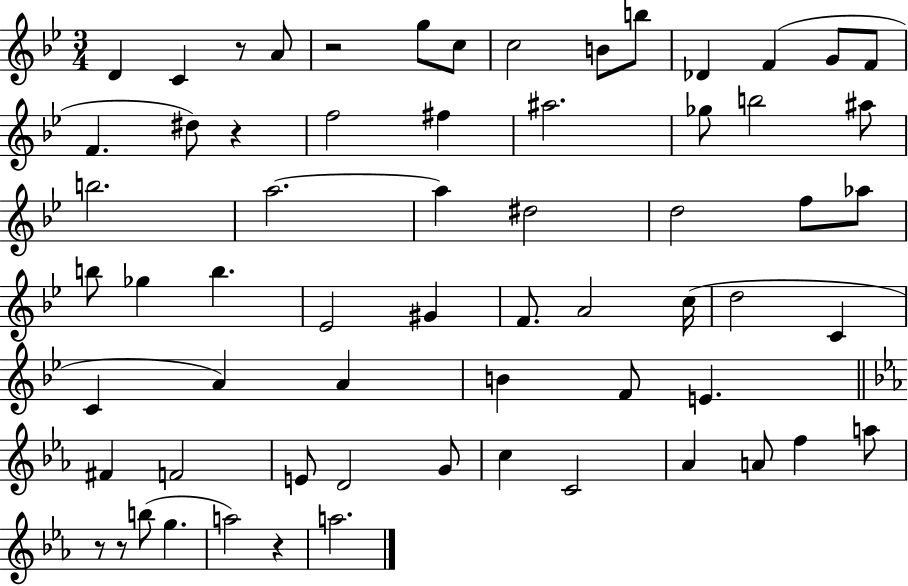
{
  \clef treble
  \numericTimeSignature
  \time 3/4
  \key bes \major
  d'4 c'4 r8 a'8 | r2 g''8 c''8 | c''2 b'8 b''8 | des'4 f'4( g'8 f'8 | \break f'4. dis''8) r4 | f''2 fis''4 | ais''2. | ges''8 b''2 ais''8 | \break b''2. | a''2.~ | a''4 dis''2 | d''2 f''8 aes''8 | \break b''8 ges''4 b''4. | ees'2 gis'4 | f'8. a'2 c''16( | d''2 c'4 | \break c'4 a'4) a'4 | b'4 f'8 e'4. | \bar "||" \break \key ees \major fis'4 f'2 | e'8 d'2 g'8 | c''4 c'2 | aes'4 a'8 f''4 a''8 | \break r8 r8 b''8( g''4. | a''2) r4 | a''2. | \bar "|."
}